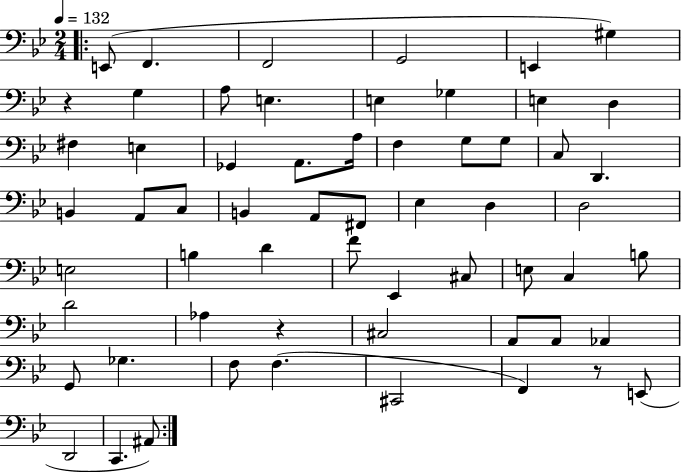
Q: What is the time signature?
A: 2/4